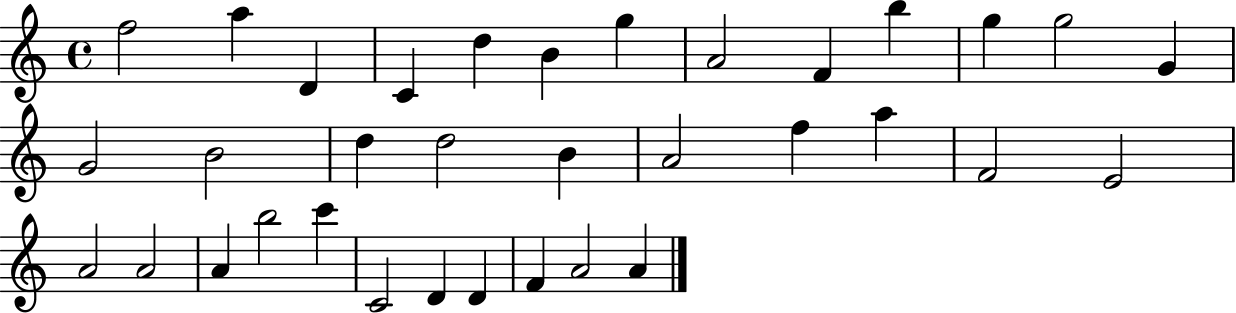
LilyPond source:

{
  \clef treble
  \time 4/4
  \defaultTimeSignature
  \key c \major
  f''2 a''4 d'4 | c'4 d''4 b'4 g''4 | a'2 f'4 b''4 | g''4 g''2 g'4 | \break g'2 b'2 | d''4 d''2 b'4 | a'2 f''4 a''4 | f'2 e'2 | \break a'2 a'2 | a'4 b''2 c'''4 | c'2 d'4 d'4 | f'4 a'2 a'4 | \break \bar "|."
}